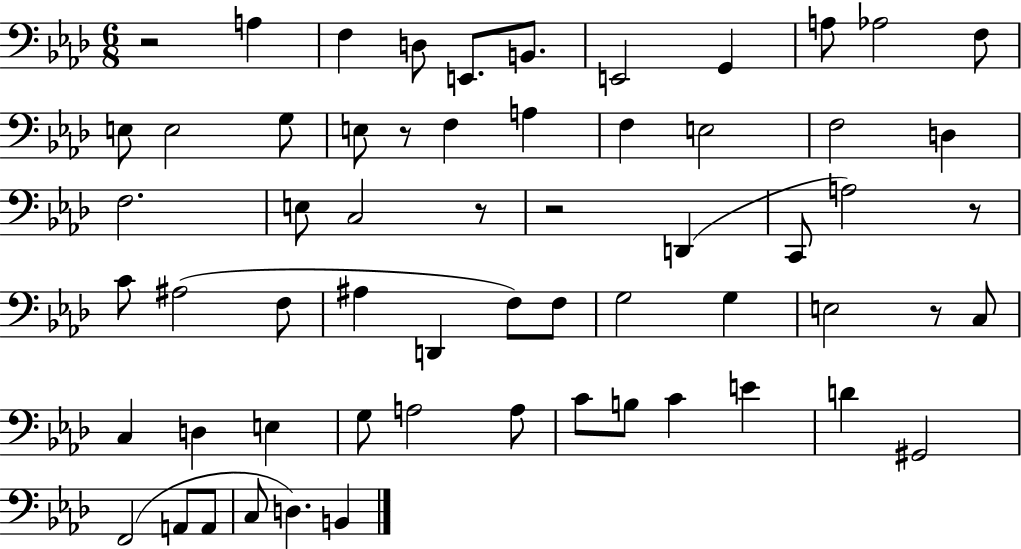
X:1
T:
M:6/8
L:1/8
K:Ab clef=bass
z4 =A,2 | F,2 =D, =E,,3/2 =B,,3/2 | =E,,4 G,,2 | =A, _A,4 F, |
=E, =E,4 G, | =E, z F,2 =A,2 | F,2 =E,4 | F,4 =D,2 |
F,6 | =E, C,4 z | z4 (=D,,2 | C,, =A,4) z |
C (^A,4 F, | ^A,2 =D,,2 F,) F, | G,4 G,2 | =E,4 z C, |
C,2 =D,2 =E,2 | G, =A,4 =A, | C =B, C2 =E2 | =D2 ^G,,4 |
(F,,4 =A,, =A,, | C, =D,3) =B,,2 |]